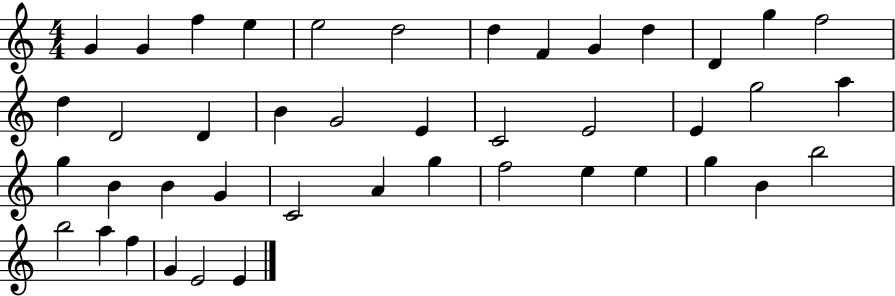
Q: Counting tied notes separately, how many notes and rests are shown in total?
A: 43